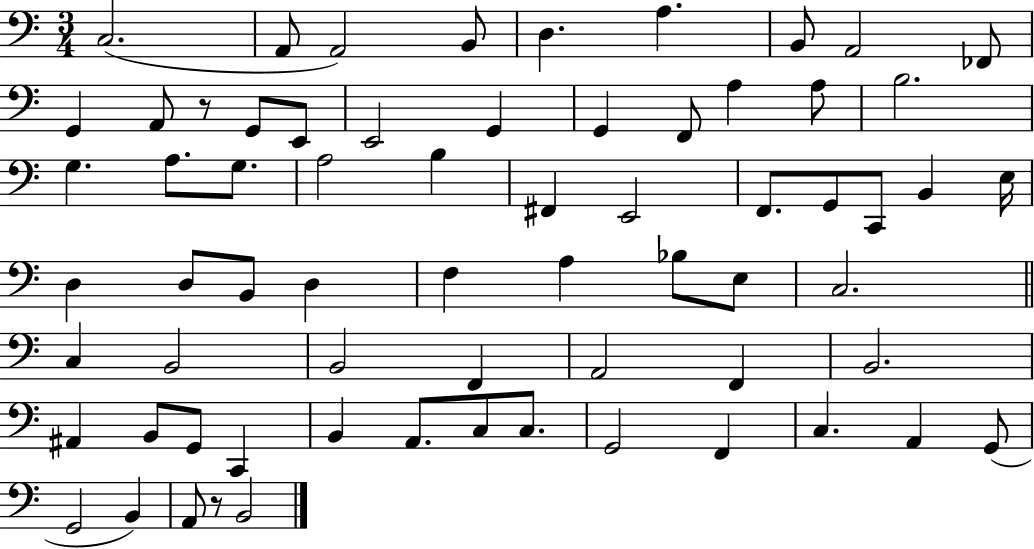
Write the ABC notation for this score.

X:1
T:
M:3/4
L:1/8
K:C clef=bass
(C,6 | A,, A,,4) B,, | D,3 A,3 | B,, A,,4 _F,, |
G,,2 A,, z G,, E,, | E,,4 G,,2 | G,,2 F,, A,2 A, | B,6 |
G,3 A,3/2 G,3/2 | A,4 B,2 | ^F,,2 E,,4 | F,,3/2 G,, C,, B,,2 E,/2 |
D,2 D, B,, D,2 | F,2 A,2 _B, E, | C,6 ||
K:Am clef=bass
C,2 B,,4 | B,,4 F,,2 | A,,4 F,,2 | B,,6 |
^A,,2 B,, G,, C,,2 | B,,2 A,,3/2 C, C,3/2 | G,,4 F,,2 | C,3 A,,2 (G,, |
G,,4 B,,2) | A,, z B,,4 |]